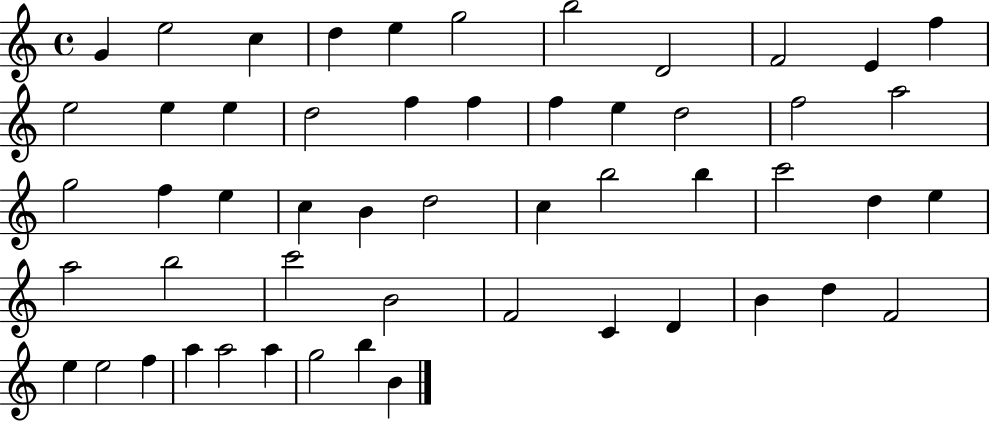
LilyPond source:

{
  \clef treble
  \time 4/4
  \defaultTimeSignature
  \key c \major
  g'4 e''2 c''4 | d''4 e''4 g''2 | b''2 d'2 | f'2 e'4 f''4 | \break e''2 e''4 e''4 | d''2 f''4 f''4 | f''4 e''4 d''2 | f''2 a''2 | \break g''2 f''4 e''4 | c''4 b'4 d''2 | c''4 b''2 b''4 | c'''2 d''4 e''4 | \break a''2 b''2 | c'''2 b'2 | f'2 c'4 d'4 | b'4 d''4 f'2 | \break e''4 e''2 f''4 | a''4 a''2 a''4 | g''2 b''4 b'4 | \bar "|."
}